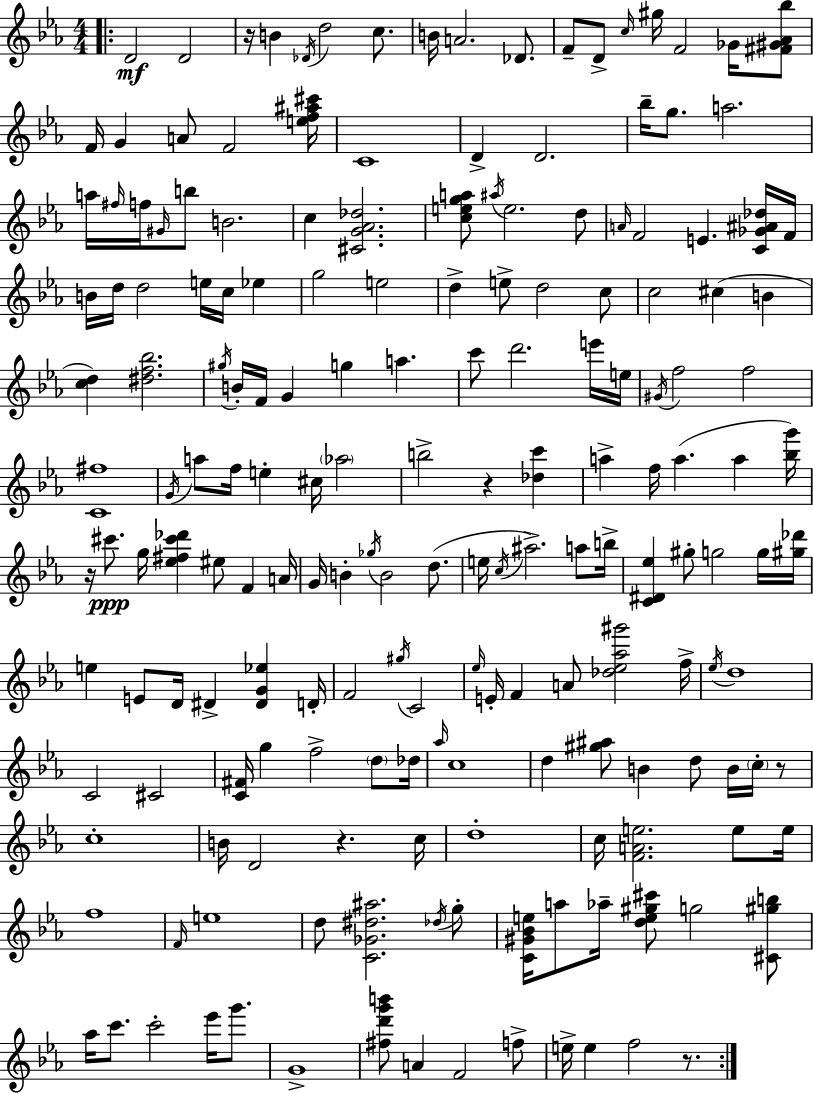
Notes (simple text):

D4/h D4/h R/s B4/q {Db4/s} D5/h C5/e. B4/s A4/h. Db4/e. F4/e D4/e {C5/s} G#5/s F4/h Gb4/s [F#4,G#4,Ab4,Bb5]/e F4/s G4/q A4/e F4/h [E5,F5,A#5,C#6]/s C4/w D4/q D4/h. Bb5/s G5/e. A5/h. A5/s {F#5/s} F5/s {G#4/s} B5/e B4/h. C5/q [C#4,G4,Ab4,Db5]/h. [C5,E5,G5,A5]/e {A#5/s} E5/h. D5/e {A4/s} F4/h E4/q. [C4,Gb4,A#4,Db5]/s F4/s B4/s D5/s D5/h E5/s C5/s Eb5/q G5/h E5/h D5/q E5/e D5/h C5/e C5/h C#5/q B4/q [C5,D5]/q [D#5,F5,Bb5]/h. {G#5/s} B4/s F4/s G4/q G5/q A5/q. C6/e D6/h. E6/s E5/s {G#4/s} F5/h F5/h [C4,F#5]/w {G4/s} A5/e F5/s E5/q C#5/s Ab5/h B5/h R/q [Db5,C6]/q A5/q F5/s A5/q. A5/q [Bb5,G6]/s R/s C#6/e. G5/s [Eb5,F#5,C#6,Db6]/q E#5/e F4/q A4/s G4/s B4/q {Gb5/s} B4/h D5/e. E5/s {C5/s} A#5/h. A5/e B5/s [C4,D#4,Eb5]/q G#5/e G5/h G5/s [G#5,Db6]/s E5/q E4/e D4/s D#4/q [D#4,G4,Eb5]/q D4/s F4/h {G#5/s} C4/h {Eb5/s} E4/s F4/q A4/e [Db5,Eb5,Ab5,G#6]/h F5/s {Eb5/s} D5/w C4/h C#4/h [C4,F#4]/s G5/q F5/h D5/e Db5/s {Ab5/s} C5/w D5/q [G#5,A#5]/e B4/q D5/e B4/s C5/s R/e C5/w B4/s D4/h R/q. C5/s D5/w C5/s [F4,A4,E5]/h. E5/e E5/s F5/w {F4/s} E5/w D5/e [C4,Gb4,D#5,A#5]/h. {Db5/s} G5/e [C4,G#4,Bb4,E5]/s A5/e Ab5/s [D5,E5,G#5,C#6]/e G5/h [C#4,G#5,B5]/e Ab5/s C6/e. C6/h Eb6/s G6/e. G4/w [F#5,D6,G6,B6]/e A4/q F4/h F5/e E5/s E5/q F5/h R/e.